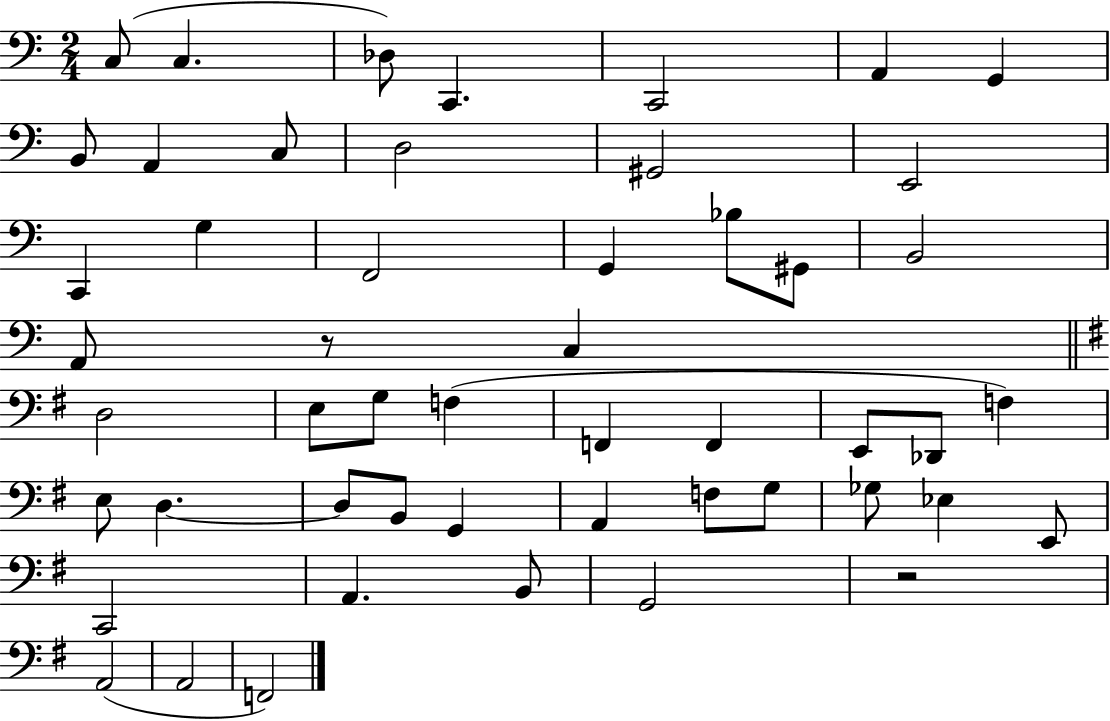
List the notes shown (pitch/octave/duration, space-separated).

C3/e C3/q. Db3/e C2/q. C2/h A2/q G2/q B2/e A2/q C3/e D3/h G#2/h E2/h C2/q G3/q F2/h G2/q Bb3/e G#2/e B2/h A2/e R/e C3/q D3/h E3/e G3/e F3/q F2/q F2/q E2/e Db2/e F3/q E3/e D3/q. D3/e B2/e G2/q A2/q F3/e G3/e Gb3/e Eb3/q E2/e C2/h A2/q. B2/e G2/h R/h A2/h A2/h F2/h